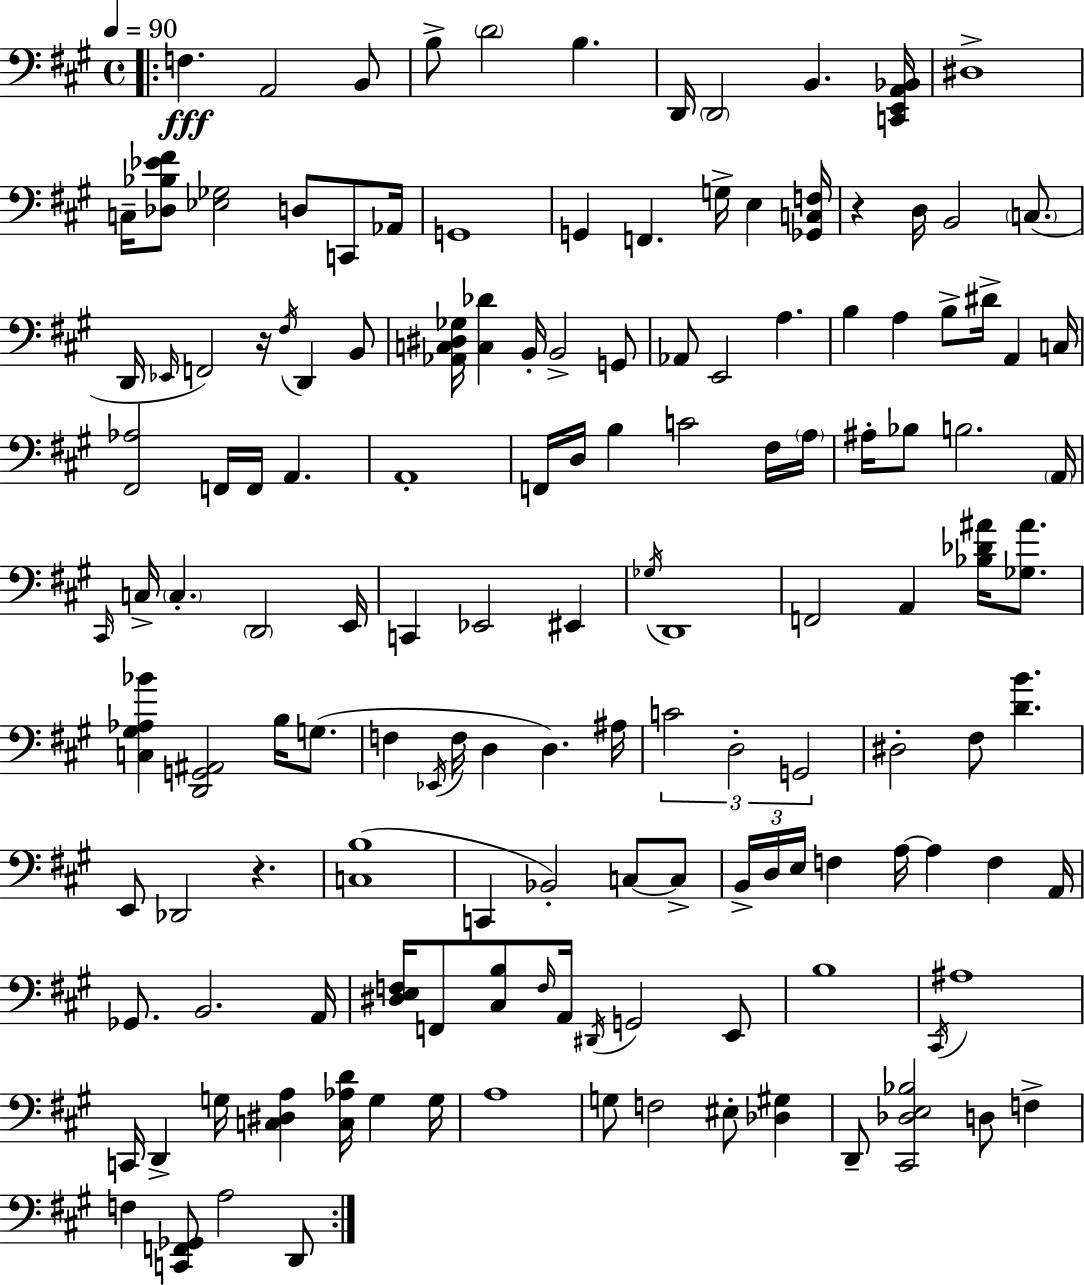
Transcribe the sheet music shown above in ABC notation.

X:1
T:
M:C
L:1/8
Q:1/4=90
K:A clef=bass
|: !fff!=F,3 A,,4 B,, | !accent!B, D4 B,3 | D,,/2 D,,4 B,,3 [=C,,E,,A,,_B,,]/2 | !accent!^D,8 |
!tenuto!=C,/2 [_D,_B,_EF] [_E,_G,]4 =D, =C,, _A,,/2 | =G,,8 | =G,,2 =F,,3 !accent!=G,/2 E,2 [_G,,=C,=F,]/2 | z2 D,/2 B,,4 (=C,3/2 |
D,,/2 {_E,,/2} =F,,4) z/2 {/^F,/2} D,,2 B,, | [_A,,=C,^D,_G,]/2 [=C,_D]2 .B,,/2 !accent!B,,4 =G,, | _A,, E,,4 =A,3 | B,2 A,2 !accent!B, !accent!^D/2 A,,2 =C,/2 |
[F,,_A,]4 =F,,/2 =F,,/2 =A,,3 | .A,,8 | =F,,/2 D,/2 B,2 =C4 ^F,/2 A,/2 | .^A,/2 _B, =B,6 =A,,/2 |
{C,,/2} !accent!=C,/2 .=C,3 D,,4 E,,/2 | =C,,2 _E,,4 ^E,,2 | {/_G,/2} D,,8 | =F,,4 A,,2 [_B,_D^A]/2 [_G,^A]3/2 |
[=C,G,_A,_B]2 [D,,=G,,^A,,]4 =B,/2 (=G,3/2 | =F,2 {/_E,,/2} =F,/2 D,2 D,3) ^A,/2 | (3=C4 .D,4 =G,,4 | .^D,4 F, [=DB]3 |
E,, _D,,4 z3 | ([=C,B,]8 | =C,,2 ._B,,4) =C,- !accent!=C, | (3!accent!B,,/2 D,/2 E,/2 =F,2 A,/2- A,2 =F,2 A,,/2 |
_G,,3/2 B,,6 A,,/2 | [^D,E,=F,]/2 =F,, [C,B,] {=F,/2} A,,/2 {/^D,,/2} =G,,4 E,, | B,8 | {/C,,/2} ^A,8 |
=C,,/2 !accent!D,,2 =G,/2 [=C,^D,A,]2 [=C,_A,=D]/2 =G,2 =G,/2 | A,8 | =G, =F,4 .^E, [_D,^G,]2 | !tenuto!D,, [C,,_D,E,_B,]4 =D, !accent!=F,2 |
=F,2 [=C,,=F,,_G,,] A,4 D,, :|